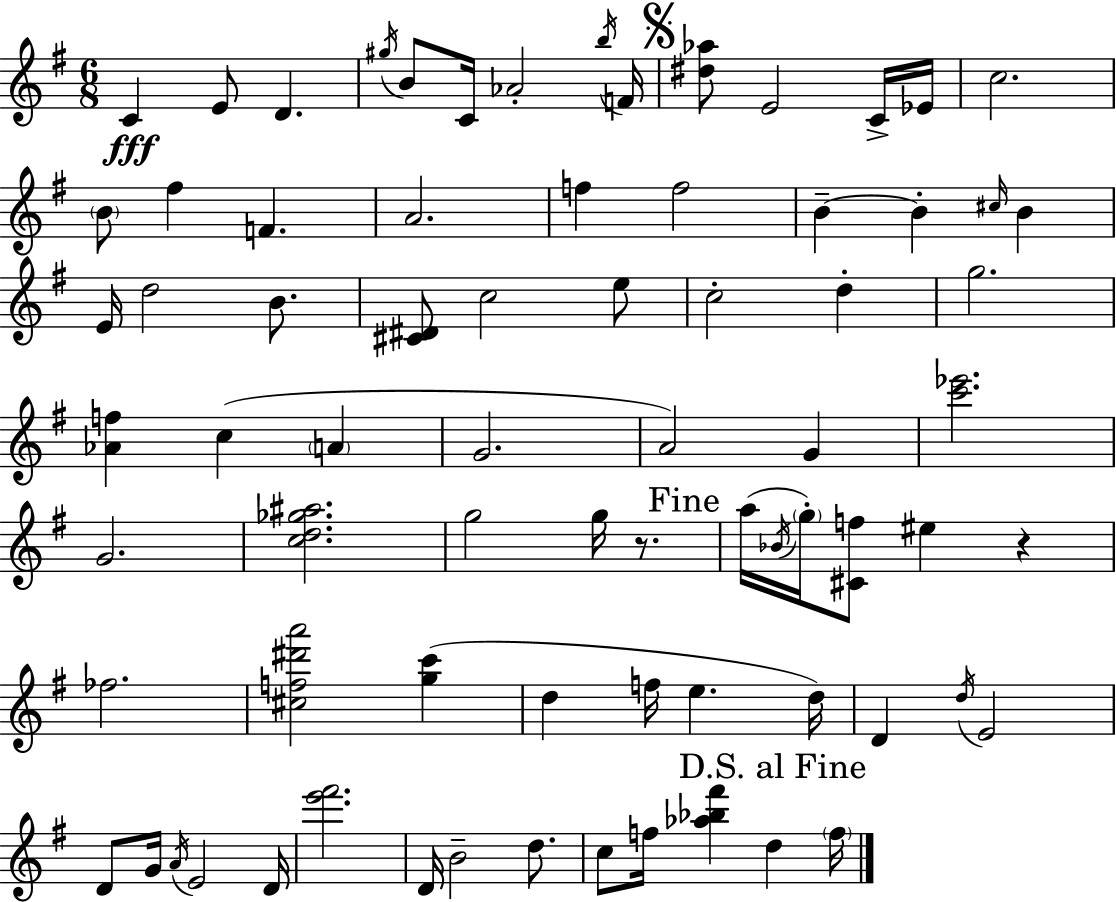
X:1
T:
M:6/8
L:1/8
K:G
!fff!C2 E D3 | {/^g/2} B C/2 ._A4 {/b/2} =F/2 !segno!| [^d_a] E4 !accent!C/2 _E/2 | c6 |
B f2 =F3 | A6 | =f2 =f4 | !tenuto!B2- .B2 {^c/2} B2 |
E/2 d4 B3/2 | [^C^D] =c4 e | .c4 .d2 | g6 |
[_A=f]2 (c2 =A2 | G6 | A4) G2 | [c'_e']6 |
G6 | [cd_g^a]6 | g4 g/2 z3/2 "^Fine"| (a/2 {/_B/2} .g/2) [^C=f] ^e2 z2 |
_f6 | [^c=f^d'a']4 ([g=c']2 | d2 =f/2 e3 d/2) | D2 {/d/2} E4 |
D G/2 {/A/2} E4 D/2 | [e'f']6 | D/2 !tenuto!B4 d3/2 | c =f/2 [_a_b^f']2 d2 =f/2 "^D.S. al Fine"|]